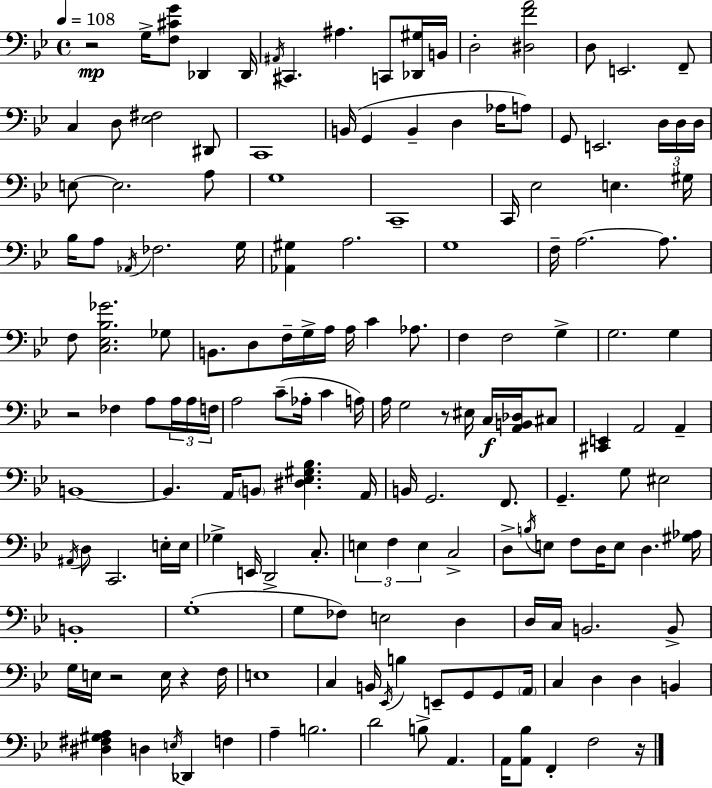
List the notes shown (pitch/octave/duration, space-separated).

R/h G3/s [F3,C#4,G4]/e Db2/q Db2/s {A#2/s} C#2/q. A#3/q. C2/e [Db2,G#3]/s B2/s D3/h [D#3,F4,A4]/h D3/e E2/h. F2/e C3/q D3/e [Eb3,F#3]/h D#2/e C2/w B2/s G2/q B2/q D3/q Ab3/s A3/e G2/e E2/h. 3(D3/s D3/s D3/s) E3/e E3/h. A3/e G3/w C2/w C2/s Eb3/h E3/q. G#3/s Bb3/s A3/e {Ab2/s} Fb3/h. G3/s [Ab2,G#3]/q A3/h. G3/w F3/s A3/h. A3/e. F3/e [C3,Eb3,Bb3,Gb4]/h. Gb3/e B2/e. D3/e F3/s G3/s A3/s A3/s C4/q Ab3/e. F3/q F3/h G3/q G3/h. G3/q R/h Fb3/q A3/e 3(A3/s A3/s F3/s) A3/h C4/e Ab3/s C4/q A3/s A3/s G3/h R/e E#3/s C3/s [A2,B2,Db3]/s C#3/e [C#2,E2]/q A2/h A2/q B2/w B2/q. A2/s B2/e [D#3,Eb3,G#3,Bb3]/q. A2/s B2/s G2/h. F2/e. G2/q. G3/e E#3/h {A#2/s} D3/e C2/h. E3/s E3/s Gb3/q E2/s D2/h C3/e. 3(E3/q F3/q E3/q) C3/h D3/e {B3/s} E3/e F3/e D3/s E3/e D3/q. [G#3,Ab3]/s B2/w G3/w G3/e Fb3/e E3/h D3/q D3/s C3/s B2/h. B2/e G3/s E3/s R/h E3/s R/q F3/s E3/w C3/q B2/s {Eb2/s} B3/q E2/e G2/e G2/e A2/s C3/q D3/q D3/q B2/q [D#3,F#3,G#3,A3]/q D3/q {E3/s} Db2/q F3/q A3/q B3/h. D4/h B3/e A2/q. A2/s [A2,Bb3]/e F2/q F3/h R/s